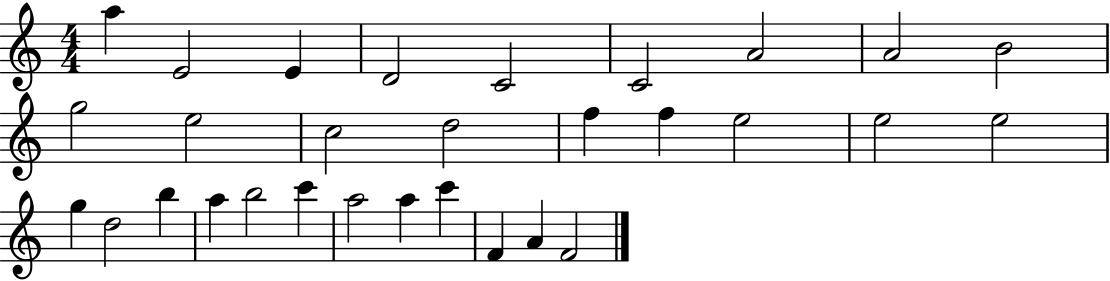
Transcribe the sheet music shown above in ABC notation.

X:1
T:
M:4/4
L:1/8
K:C
a2 E4 E2 | D4 C4 | C4 A4 | A4 B4 |
g4 e4 | c4 d4 | f2 f2 e4 | e4 e4 |
g2 d4 b2 | a2 b4 c'2 | a4 a2 c'2 | F2 A2 F4 |]